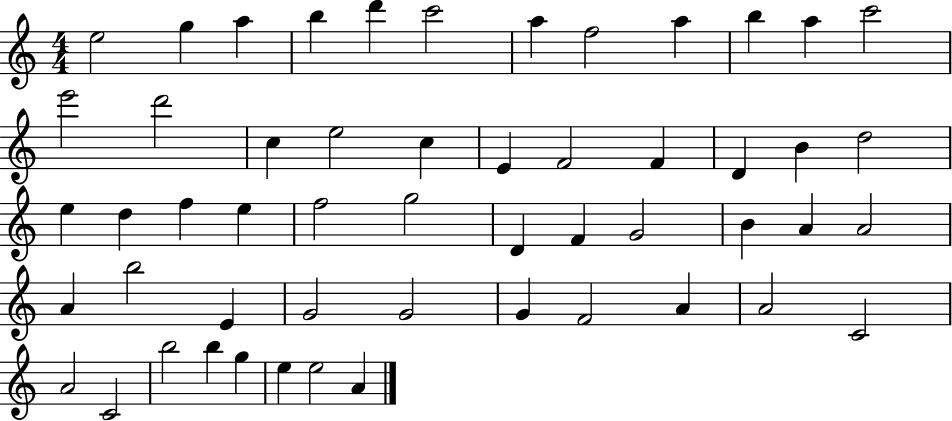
X:1
T:
M:4/4
L:1/8
K:C
e4 g2 a2 | b2 d'2 c'4 | a2 f4 a2 | b2 a2 c'4 |
e'4 d'4 | c2 e4 c2 | E2 F4 F2 | D2 B2 d4 |
e2 d2 f2 e2 | f4 g4 | D2 F2 G4 | B2 A2 A4 |
A2 b4 E2 | G4 G4 | G2 F4 A2 | A4 C4 |
A4 C4 | b4 b2 g2 | e2 e4 A2 |]